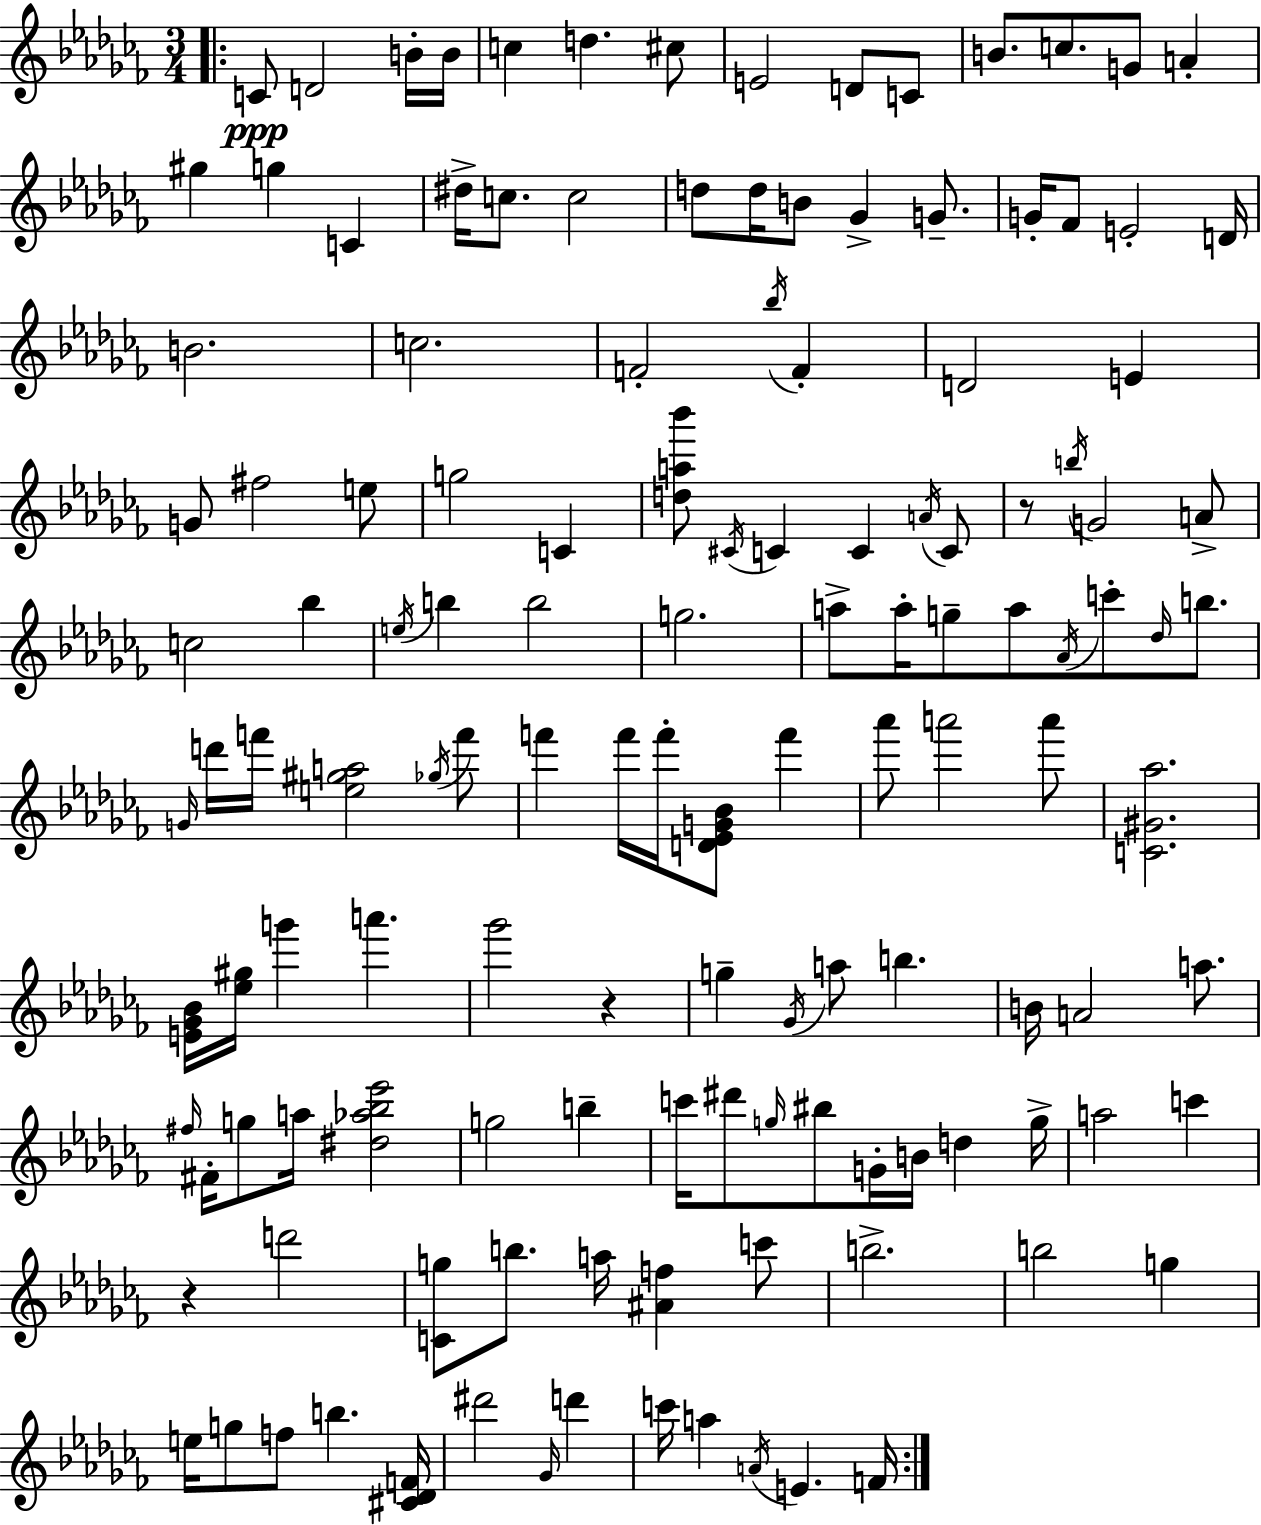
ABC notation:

X:1
T:
M:3/4
L:1/8
K:Abm
|: !ppp!=C =D4 .=B/2 =B/2 | =c2 =d3 ^c | =E4 =D =C | =B3/2 =c3/2 =G .=A2 |
^g2 =g2 =C2 | !accent!^d/2 =c3/2 =c4 | =d =d/2 =B !accent!G2 !tenuto!=G3/2 | .=G/2 F .=E4 =D/2 |
=B6 | =c6 | .=F4 {/b/2} .=F2 | =D4 =E2 |
=G ^f4 =e | =g4 =C2 | [=d=ab'] {/^C/2} =C2 =C2 {/=A/2} =C | z {/=b/2} =G4 !accent!=A |
=c4 b2 | {/=e/2} =b2 =b4 | =g6 | !accent!=a .=a/2 !tenuto!=g =a {/_A/2} .=c' {d/2} =b3/2 |
{=G/2} =d'/2 =f'/2 [=e^g=a]4 {/_g/2} =f' | =f'2 =f'/2 .=f'/2 [=DE=GB] =f'2 | a' =a'4 =a' | [=C^Ga]6 |
[=EGB]/2 [_e^g]/2 =g'2 =a'3 | g'4 z2 | !tenuto!=g2 {/_G/2} =a =b3 | =B/2 =A4 =a3/2 |
{^f/2} .^F/2 =g =a/2 [^d_abe']4 | =g4 !tenuto!=b2 | =c'/2 ^d' {=g/2} ^b .=G/2 =B/2 =d2 !accent!=g/2 | =a4 =c'2 |
z2 =d'4 | [=C=g] =b3/2 =a/2 [^A=f]2 =c' | !accent!=b6 | =b4 =g2 |
=e/2 =g =f =b3 [^CD=F]/2 | ^d'4 {G/2} =d'2 | =c'/2 =a2 {/=A/2} =E3 =F/2 :|